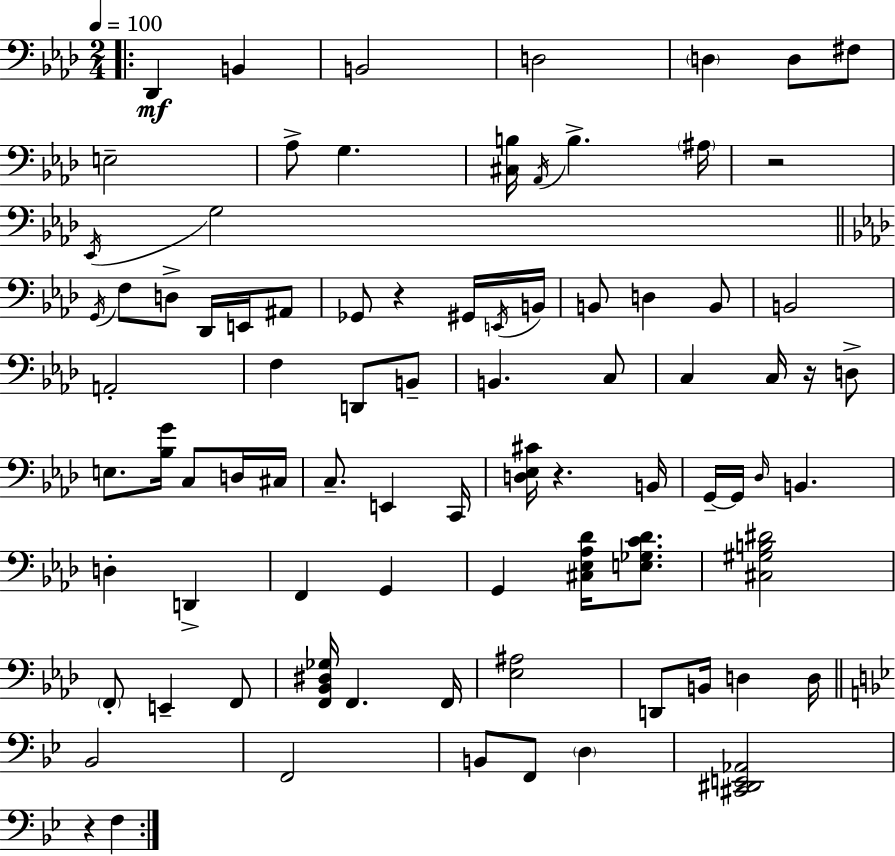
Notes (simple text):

Db2/q B2/q B2/h D3/h D3/q D3/e F#3/e E3/h Ab3/e G3/q. [C#3,B3]/s {Ab2/s} B3/q. A#3/s R/h {Eb2/s} G3/h {G2/s} F3/e D3/e Db2/s E2/s A#2/e Gb2/e R/q G#2/s {E2/s} B2/s B2/e D3/q B2/e B2/h A2/h F3/q D2/e B2/e B2/q. C3/e C3/q C3/s R/s D3/e E3/e. [Bb3,G4]/s C3/e D3/s C#3/s C3/e. E2/q C2/s [D3,Eb3,C#4]/s R/q. B2/s G2/s G2/s {Db3/s} B2/q. D3/q D2/q F2/q G2/q G2/q [C#3,Eb3,Ab3,Db4]/s [E3,Gb3,C4,Db4]/e. [C#3,G#3,B3,D#4]/h F2/e E2/q F2/e [F2,Bb2,D#3,Gb3]/s F2/q. F2/s [Eb3,A#3]/h D2/e B2/s D3/q D3/s Bb2/h F2/h B2/e F2/e D3/q [C#2,D#2,E2,Ab2]/h R/q F3/q